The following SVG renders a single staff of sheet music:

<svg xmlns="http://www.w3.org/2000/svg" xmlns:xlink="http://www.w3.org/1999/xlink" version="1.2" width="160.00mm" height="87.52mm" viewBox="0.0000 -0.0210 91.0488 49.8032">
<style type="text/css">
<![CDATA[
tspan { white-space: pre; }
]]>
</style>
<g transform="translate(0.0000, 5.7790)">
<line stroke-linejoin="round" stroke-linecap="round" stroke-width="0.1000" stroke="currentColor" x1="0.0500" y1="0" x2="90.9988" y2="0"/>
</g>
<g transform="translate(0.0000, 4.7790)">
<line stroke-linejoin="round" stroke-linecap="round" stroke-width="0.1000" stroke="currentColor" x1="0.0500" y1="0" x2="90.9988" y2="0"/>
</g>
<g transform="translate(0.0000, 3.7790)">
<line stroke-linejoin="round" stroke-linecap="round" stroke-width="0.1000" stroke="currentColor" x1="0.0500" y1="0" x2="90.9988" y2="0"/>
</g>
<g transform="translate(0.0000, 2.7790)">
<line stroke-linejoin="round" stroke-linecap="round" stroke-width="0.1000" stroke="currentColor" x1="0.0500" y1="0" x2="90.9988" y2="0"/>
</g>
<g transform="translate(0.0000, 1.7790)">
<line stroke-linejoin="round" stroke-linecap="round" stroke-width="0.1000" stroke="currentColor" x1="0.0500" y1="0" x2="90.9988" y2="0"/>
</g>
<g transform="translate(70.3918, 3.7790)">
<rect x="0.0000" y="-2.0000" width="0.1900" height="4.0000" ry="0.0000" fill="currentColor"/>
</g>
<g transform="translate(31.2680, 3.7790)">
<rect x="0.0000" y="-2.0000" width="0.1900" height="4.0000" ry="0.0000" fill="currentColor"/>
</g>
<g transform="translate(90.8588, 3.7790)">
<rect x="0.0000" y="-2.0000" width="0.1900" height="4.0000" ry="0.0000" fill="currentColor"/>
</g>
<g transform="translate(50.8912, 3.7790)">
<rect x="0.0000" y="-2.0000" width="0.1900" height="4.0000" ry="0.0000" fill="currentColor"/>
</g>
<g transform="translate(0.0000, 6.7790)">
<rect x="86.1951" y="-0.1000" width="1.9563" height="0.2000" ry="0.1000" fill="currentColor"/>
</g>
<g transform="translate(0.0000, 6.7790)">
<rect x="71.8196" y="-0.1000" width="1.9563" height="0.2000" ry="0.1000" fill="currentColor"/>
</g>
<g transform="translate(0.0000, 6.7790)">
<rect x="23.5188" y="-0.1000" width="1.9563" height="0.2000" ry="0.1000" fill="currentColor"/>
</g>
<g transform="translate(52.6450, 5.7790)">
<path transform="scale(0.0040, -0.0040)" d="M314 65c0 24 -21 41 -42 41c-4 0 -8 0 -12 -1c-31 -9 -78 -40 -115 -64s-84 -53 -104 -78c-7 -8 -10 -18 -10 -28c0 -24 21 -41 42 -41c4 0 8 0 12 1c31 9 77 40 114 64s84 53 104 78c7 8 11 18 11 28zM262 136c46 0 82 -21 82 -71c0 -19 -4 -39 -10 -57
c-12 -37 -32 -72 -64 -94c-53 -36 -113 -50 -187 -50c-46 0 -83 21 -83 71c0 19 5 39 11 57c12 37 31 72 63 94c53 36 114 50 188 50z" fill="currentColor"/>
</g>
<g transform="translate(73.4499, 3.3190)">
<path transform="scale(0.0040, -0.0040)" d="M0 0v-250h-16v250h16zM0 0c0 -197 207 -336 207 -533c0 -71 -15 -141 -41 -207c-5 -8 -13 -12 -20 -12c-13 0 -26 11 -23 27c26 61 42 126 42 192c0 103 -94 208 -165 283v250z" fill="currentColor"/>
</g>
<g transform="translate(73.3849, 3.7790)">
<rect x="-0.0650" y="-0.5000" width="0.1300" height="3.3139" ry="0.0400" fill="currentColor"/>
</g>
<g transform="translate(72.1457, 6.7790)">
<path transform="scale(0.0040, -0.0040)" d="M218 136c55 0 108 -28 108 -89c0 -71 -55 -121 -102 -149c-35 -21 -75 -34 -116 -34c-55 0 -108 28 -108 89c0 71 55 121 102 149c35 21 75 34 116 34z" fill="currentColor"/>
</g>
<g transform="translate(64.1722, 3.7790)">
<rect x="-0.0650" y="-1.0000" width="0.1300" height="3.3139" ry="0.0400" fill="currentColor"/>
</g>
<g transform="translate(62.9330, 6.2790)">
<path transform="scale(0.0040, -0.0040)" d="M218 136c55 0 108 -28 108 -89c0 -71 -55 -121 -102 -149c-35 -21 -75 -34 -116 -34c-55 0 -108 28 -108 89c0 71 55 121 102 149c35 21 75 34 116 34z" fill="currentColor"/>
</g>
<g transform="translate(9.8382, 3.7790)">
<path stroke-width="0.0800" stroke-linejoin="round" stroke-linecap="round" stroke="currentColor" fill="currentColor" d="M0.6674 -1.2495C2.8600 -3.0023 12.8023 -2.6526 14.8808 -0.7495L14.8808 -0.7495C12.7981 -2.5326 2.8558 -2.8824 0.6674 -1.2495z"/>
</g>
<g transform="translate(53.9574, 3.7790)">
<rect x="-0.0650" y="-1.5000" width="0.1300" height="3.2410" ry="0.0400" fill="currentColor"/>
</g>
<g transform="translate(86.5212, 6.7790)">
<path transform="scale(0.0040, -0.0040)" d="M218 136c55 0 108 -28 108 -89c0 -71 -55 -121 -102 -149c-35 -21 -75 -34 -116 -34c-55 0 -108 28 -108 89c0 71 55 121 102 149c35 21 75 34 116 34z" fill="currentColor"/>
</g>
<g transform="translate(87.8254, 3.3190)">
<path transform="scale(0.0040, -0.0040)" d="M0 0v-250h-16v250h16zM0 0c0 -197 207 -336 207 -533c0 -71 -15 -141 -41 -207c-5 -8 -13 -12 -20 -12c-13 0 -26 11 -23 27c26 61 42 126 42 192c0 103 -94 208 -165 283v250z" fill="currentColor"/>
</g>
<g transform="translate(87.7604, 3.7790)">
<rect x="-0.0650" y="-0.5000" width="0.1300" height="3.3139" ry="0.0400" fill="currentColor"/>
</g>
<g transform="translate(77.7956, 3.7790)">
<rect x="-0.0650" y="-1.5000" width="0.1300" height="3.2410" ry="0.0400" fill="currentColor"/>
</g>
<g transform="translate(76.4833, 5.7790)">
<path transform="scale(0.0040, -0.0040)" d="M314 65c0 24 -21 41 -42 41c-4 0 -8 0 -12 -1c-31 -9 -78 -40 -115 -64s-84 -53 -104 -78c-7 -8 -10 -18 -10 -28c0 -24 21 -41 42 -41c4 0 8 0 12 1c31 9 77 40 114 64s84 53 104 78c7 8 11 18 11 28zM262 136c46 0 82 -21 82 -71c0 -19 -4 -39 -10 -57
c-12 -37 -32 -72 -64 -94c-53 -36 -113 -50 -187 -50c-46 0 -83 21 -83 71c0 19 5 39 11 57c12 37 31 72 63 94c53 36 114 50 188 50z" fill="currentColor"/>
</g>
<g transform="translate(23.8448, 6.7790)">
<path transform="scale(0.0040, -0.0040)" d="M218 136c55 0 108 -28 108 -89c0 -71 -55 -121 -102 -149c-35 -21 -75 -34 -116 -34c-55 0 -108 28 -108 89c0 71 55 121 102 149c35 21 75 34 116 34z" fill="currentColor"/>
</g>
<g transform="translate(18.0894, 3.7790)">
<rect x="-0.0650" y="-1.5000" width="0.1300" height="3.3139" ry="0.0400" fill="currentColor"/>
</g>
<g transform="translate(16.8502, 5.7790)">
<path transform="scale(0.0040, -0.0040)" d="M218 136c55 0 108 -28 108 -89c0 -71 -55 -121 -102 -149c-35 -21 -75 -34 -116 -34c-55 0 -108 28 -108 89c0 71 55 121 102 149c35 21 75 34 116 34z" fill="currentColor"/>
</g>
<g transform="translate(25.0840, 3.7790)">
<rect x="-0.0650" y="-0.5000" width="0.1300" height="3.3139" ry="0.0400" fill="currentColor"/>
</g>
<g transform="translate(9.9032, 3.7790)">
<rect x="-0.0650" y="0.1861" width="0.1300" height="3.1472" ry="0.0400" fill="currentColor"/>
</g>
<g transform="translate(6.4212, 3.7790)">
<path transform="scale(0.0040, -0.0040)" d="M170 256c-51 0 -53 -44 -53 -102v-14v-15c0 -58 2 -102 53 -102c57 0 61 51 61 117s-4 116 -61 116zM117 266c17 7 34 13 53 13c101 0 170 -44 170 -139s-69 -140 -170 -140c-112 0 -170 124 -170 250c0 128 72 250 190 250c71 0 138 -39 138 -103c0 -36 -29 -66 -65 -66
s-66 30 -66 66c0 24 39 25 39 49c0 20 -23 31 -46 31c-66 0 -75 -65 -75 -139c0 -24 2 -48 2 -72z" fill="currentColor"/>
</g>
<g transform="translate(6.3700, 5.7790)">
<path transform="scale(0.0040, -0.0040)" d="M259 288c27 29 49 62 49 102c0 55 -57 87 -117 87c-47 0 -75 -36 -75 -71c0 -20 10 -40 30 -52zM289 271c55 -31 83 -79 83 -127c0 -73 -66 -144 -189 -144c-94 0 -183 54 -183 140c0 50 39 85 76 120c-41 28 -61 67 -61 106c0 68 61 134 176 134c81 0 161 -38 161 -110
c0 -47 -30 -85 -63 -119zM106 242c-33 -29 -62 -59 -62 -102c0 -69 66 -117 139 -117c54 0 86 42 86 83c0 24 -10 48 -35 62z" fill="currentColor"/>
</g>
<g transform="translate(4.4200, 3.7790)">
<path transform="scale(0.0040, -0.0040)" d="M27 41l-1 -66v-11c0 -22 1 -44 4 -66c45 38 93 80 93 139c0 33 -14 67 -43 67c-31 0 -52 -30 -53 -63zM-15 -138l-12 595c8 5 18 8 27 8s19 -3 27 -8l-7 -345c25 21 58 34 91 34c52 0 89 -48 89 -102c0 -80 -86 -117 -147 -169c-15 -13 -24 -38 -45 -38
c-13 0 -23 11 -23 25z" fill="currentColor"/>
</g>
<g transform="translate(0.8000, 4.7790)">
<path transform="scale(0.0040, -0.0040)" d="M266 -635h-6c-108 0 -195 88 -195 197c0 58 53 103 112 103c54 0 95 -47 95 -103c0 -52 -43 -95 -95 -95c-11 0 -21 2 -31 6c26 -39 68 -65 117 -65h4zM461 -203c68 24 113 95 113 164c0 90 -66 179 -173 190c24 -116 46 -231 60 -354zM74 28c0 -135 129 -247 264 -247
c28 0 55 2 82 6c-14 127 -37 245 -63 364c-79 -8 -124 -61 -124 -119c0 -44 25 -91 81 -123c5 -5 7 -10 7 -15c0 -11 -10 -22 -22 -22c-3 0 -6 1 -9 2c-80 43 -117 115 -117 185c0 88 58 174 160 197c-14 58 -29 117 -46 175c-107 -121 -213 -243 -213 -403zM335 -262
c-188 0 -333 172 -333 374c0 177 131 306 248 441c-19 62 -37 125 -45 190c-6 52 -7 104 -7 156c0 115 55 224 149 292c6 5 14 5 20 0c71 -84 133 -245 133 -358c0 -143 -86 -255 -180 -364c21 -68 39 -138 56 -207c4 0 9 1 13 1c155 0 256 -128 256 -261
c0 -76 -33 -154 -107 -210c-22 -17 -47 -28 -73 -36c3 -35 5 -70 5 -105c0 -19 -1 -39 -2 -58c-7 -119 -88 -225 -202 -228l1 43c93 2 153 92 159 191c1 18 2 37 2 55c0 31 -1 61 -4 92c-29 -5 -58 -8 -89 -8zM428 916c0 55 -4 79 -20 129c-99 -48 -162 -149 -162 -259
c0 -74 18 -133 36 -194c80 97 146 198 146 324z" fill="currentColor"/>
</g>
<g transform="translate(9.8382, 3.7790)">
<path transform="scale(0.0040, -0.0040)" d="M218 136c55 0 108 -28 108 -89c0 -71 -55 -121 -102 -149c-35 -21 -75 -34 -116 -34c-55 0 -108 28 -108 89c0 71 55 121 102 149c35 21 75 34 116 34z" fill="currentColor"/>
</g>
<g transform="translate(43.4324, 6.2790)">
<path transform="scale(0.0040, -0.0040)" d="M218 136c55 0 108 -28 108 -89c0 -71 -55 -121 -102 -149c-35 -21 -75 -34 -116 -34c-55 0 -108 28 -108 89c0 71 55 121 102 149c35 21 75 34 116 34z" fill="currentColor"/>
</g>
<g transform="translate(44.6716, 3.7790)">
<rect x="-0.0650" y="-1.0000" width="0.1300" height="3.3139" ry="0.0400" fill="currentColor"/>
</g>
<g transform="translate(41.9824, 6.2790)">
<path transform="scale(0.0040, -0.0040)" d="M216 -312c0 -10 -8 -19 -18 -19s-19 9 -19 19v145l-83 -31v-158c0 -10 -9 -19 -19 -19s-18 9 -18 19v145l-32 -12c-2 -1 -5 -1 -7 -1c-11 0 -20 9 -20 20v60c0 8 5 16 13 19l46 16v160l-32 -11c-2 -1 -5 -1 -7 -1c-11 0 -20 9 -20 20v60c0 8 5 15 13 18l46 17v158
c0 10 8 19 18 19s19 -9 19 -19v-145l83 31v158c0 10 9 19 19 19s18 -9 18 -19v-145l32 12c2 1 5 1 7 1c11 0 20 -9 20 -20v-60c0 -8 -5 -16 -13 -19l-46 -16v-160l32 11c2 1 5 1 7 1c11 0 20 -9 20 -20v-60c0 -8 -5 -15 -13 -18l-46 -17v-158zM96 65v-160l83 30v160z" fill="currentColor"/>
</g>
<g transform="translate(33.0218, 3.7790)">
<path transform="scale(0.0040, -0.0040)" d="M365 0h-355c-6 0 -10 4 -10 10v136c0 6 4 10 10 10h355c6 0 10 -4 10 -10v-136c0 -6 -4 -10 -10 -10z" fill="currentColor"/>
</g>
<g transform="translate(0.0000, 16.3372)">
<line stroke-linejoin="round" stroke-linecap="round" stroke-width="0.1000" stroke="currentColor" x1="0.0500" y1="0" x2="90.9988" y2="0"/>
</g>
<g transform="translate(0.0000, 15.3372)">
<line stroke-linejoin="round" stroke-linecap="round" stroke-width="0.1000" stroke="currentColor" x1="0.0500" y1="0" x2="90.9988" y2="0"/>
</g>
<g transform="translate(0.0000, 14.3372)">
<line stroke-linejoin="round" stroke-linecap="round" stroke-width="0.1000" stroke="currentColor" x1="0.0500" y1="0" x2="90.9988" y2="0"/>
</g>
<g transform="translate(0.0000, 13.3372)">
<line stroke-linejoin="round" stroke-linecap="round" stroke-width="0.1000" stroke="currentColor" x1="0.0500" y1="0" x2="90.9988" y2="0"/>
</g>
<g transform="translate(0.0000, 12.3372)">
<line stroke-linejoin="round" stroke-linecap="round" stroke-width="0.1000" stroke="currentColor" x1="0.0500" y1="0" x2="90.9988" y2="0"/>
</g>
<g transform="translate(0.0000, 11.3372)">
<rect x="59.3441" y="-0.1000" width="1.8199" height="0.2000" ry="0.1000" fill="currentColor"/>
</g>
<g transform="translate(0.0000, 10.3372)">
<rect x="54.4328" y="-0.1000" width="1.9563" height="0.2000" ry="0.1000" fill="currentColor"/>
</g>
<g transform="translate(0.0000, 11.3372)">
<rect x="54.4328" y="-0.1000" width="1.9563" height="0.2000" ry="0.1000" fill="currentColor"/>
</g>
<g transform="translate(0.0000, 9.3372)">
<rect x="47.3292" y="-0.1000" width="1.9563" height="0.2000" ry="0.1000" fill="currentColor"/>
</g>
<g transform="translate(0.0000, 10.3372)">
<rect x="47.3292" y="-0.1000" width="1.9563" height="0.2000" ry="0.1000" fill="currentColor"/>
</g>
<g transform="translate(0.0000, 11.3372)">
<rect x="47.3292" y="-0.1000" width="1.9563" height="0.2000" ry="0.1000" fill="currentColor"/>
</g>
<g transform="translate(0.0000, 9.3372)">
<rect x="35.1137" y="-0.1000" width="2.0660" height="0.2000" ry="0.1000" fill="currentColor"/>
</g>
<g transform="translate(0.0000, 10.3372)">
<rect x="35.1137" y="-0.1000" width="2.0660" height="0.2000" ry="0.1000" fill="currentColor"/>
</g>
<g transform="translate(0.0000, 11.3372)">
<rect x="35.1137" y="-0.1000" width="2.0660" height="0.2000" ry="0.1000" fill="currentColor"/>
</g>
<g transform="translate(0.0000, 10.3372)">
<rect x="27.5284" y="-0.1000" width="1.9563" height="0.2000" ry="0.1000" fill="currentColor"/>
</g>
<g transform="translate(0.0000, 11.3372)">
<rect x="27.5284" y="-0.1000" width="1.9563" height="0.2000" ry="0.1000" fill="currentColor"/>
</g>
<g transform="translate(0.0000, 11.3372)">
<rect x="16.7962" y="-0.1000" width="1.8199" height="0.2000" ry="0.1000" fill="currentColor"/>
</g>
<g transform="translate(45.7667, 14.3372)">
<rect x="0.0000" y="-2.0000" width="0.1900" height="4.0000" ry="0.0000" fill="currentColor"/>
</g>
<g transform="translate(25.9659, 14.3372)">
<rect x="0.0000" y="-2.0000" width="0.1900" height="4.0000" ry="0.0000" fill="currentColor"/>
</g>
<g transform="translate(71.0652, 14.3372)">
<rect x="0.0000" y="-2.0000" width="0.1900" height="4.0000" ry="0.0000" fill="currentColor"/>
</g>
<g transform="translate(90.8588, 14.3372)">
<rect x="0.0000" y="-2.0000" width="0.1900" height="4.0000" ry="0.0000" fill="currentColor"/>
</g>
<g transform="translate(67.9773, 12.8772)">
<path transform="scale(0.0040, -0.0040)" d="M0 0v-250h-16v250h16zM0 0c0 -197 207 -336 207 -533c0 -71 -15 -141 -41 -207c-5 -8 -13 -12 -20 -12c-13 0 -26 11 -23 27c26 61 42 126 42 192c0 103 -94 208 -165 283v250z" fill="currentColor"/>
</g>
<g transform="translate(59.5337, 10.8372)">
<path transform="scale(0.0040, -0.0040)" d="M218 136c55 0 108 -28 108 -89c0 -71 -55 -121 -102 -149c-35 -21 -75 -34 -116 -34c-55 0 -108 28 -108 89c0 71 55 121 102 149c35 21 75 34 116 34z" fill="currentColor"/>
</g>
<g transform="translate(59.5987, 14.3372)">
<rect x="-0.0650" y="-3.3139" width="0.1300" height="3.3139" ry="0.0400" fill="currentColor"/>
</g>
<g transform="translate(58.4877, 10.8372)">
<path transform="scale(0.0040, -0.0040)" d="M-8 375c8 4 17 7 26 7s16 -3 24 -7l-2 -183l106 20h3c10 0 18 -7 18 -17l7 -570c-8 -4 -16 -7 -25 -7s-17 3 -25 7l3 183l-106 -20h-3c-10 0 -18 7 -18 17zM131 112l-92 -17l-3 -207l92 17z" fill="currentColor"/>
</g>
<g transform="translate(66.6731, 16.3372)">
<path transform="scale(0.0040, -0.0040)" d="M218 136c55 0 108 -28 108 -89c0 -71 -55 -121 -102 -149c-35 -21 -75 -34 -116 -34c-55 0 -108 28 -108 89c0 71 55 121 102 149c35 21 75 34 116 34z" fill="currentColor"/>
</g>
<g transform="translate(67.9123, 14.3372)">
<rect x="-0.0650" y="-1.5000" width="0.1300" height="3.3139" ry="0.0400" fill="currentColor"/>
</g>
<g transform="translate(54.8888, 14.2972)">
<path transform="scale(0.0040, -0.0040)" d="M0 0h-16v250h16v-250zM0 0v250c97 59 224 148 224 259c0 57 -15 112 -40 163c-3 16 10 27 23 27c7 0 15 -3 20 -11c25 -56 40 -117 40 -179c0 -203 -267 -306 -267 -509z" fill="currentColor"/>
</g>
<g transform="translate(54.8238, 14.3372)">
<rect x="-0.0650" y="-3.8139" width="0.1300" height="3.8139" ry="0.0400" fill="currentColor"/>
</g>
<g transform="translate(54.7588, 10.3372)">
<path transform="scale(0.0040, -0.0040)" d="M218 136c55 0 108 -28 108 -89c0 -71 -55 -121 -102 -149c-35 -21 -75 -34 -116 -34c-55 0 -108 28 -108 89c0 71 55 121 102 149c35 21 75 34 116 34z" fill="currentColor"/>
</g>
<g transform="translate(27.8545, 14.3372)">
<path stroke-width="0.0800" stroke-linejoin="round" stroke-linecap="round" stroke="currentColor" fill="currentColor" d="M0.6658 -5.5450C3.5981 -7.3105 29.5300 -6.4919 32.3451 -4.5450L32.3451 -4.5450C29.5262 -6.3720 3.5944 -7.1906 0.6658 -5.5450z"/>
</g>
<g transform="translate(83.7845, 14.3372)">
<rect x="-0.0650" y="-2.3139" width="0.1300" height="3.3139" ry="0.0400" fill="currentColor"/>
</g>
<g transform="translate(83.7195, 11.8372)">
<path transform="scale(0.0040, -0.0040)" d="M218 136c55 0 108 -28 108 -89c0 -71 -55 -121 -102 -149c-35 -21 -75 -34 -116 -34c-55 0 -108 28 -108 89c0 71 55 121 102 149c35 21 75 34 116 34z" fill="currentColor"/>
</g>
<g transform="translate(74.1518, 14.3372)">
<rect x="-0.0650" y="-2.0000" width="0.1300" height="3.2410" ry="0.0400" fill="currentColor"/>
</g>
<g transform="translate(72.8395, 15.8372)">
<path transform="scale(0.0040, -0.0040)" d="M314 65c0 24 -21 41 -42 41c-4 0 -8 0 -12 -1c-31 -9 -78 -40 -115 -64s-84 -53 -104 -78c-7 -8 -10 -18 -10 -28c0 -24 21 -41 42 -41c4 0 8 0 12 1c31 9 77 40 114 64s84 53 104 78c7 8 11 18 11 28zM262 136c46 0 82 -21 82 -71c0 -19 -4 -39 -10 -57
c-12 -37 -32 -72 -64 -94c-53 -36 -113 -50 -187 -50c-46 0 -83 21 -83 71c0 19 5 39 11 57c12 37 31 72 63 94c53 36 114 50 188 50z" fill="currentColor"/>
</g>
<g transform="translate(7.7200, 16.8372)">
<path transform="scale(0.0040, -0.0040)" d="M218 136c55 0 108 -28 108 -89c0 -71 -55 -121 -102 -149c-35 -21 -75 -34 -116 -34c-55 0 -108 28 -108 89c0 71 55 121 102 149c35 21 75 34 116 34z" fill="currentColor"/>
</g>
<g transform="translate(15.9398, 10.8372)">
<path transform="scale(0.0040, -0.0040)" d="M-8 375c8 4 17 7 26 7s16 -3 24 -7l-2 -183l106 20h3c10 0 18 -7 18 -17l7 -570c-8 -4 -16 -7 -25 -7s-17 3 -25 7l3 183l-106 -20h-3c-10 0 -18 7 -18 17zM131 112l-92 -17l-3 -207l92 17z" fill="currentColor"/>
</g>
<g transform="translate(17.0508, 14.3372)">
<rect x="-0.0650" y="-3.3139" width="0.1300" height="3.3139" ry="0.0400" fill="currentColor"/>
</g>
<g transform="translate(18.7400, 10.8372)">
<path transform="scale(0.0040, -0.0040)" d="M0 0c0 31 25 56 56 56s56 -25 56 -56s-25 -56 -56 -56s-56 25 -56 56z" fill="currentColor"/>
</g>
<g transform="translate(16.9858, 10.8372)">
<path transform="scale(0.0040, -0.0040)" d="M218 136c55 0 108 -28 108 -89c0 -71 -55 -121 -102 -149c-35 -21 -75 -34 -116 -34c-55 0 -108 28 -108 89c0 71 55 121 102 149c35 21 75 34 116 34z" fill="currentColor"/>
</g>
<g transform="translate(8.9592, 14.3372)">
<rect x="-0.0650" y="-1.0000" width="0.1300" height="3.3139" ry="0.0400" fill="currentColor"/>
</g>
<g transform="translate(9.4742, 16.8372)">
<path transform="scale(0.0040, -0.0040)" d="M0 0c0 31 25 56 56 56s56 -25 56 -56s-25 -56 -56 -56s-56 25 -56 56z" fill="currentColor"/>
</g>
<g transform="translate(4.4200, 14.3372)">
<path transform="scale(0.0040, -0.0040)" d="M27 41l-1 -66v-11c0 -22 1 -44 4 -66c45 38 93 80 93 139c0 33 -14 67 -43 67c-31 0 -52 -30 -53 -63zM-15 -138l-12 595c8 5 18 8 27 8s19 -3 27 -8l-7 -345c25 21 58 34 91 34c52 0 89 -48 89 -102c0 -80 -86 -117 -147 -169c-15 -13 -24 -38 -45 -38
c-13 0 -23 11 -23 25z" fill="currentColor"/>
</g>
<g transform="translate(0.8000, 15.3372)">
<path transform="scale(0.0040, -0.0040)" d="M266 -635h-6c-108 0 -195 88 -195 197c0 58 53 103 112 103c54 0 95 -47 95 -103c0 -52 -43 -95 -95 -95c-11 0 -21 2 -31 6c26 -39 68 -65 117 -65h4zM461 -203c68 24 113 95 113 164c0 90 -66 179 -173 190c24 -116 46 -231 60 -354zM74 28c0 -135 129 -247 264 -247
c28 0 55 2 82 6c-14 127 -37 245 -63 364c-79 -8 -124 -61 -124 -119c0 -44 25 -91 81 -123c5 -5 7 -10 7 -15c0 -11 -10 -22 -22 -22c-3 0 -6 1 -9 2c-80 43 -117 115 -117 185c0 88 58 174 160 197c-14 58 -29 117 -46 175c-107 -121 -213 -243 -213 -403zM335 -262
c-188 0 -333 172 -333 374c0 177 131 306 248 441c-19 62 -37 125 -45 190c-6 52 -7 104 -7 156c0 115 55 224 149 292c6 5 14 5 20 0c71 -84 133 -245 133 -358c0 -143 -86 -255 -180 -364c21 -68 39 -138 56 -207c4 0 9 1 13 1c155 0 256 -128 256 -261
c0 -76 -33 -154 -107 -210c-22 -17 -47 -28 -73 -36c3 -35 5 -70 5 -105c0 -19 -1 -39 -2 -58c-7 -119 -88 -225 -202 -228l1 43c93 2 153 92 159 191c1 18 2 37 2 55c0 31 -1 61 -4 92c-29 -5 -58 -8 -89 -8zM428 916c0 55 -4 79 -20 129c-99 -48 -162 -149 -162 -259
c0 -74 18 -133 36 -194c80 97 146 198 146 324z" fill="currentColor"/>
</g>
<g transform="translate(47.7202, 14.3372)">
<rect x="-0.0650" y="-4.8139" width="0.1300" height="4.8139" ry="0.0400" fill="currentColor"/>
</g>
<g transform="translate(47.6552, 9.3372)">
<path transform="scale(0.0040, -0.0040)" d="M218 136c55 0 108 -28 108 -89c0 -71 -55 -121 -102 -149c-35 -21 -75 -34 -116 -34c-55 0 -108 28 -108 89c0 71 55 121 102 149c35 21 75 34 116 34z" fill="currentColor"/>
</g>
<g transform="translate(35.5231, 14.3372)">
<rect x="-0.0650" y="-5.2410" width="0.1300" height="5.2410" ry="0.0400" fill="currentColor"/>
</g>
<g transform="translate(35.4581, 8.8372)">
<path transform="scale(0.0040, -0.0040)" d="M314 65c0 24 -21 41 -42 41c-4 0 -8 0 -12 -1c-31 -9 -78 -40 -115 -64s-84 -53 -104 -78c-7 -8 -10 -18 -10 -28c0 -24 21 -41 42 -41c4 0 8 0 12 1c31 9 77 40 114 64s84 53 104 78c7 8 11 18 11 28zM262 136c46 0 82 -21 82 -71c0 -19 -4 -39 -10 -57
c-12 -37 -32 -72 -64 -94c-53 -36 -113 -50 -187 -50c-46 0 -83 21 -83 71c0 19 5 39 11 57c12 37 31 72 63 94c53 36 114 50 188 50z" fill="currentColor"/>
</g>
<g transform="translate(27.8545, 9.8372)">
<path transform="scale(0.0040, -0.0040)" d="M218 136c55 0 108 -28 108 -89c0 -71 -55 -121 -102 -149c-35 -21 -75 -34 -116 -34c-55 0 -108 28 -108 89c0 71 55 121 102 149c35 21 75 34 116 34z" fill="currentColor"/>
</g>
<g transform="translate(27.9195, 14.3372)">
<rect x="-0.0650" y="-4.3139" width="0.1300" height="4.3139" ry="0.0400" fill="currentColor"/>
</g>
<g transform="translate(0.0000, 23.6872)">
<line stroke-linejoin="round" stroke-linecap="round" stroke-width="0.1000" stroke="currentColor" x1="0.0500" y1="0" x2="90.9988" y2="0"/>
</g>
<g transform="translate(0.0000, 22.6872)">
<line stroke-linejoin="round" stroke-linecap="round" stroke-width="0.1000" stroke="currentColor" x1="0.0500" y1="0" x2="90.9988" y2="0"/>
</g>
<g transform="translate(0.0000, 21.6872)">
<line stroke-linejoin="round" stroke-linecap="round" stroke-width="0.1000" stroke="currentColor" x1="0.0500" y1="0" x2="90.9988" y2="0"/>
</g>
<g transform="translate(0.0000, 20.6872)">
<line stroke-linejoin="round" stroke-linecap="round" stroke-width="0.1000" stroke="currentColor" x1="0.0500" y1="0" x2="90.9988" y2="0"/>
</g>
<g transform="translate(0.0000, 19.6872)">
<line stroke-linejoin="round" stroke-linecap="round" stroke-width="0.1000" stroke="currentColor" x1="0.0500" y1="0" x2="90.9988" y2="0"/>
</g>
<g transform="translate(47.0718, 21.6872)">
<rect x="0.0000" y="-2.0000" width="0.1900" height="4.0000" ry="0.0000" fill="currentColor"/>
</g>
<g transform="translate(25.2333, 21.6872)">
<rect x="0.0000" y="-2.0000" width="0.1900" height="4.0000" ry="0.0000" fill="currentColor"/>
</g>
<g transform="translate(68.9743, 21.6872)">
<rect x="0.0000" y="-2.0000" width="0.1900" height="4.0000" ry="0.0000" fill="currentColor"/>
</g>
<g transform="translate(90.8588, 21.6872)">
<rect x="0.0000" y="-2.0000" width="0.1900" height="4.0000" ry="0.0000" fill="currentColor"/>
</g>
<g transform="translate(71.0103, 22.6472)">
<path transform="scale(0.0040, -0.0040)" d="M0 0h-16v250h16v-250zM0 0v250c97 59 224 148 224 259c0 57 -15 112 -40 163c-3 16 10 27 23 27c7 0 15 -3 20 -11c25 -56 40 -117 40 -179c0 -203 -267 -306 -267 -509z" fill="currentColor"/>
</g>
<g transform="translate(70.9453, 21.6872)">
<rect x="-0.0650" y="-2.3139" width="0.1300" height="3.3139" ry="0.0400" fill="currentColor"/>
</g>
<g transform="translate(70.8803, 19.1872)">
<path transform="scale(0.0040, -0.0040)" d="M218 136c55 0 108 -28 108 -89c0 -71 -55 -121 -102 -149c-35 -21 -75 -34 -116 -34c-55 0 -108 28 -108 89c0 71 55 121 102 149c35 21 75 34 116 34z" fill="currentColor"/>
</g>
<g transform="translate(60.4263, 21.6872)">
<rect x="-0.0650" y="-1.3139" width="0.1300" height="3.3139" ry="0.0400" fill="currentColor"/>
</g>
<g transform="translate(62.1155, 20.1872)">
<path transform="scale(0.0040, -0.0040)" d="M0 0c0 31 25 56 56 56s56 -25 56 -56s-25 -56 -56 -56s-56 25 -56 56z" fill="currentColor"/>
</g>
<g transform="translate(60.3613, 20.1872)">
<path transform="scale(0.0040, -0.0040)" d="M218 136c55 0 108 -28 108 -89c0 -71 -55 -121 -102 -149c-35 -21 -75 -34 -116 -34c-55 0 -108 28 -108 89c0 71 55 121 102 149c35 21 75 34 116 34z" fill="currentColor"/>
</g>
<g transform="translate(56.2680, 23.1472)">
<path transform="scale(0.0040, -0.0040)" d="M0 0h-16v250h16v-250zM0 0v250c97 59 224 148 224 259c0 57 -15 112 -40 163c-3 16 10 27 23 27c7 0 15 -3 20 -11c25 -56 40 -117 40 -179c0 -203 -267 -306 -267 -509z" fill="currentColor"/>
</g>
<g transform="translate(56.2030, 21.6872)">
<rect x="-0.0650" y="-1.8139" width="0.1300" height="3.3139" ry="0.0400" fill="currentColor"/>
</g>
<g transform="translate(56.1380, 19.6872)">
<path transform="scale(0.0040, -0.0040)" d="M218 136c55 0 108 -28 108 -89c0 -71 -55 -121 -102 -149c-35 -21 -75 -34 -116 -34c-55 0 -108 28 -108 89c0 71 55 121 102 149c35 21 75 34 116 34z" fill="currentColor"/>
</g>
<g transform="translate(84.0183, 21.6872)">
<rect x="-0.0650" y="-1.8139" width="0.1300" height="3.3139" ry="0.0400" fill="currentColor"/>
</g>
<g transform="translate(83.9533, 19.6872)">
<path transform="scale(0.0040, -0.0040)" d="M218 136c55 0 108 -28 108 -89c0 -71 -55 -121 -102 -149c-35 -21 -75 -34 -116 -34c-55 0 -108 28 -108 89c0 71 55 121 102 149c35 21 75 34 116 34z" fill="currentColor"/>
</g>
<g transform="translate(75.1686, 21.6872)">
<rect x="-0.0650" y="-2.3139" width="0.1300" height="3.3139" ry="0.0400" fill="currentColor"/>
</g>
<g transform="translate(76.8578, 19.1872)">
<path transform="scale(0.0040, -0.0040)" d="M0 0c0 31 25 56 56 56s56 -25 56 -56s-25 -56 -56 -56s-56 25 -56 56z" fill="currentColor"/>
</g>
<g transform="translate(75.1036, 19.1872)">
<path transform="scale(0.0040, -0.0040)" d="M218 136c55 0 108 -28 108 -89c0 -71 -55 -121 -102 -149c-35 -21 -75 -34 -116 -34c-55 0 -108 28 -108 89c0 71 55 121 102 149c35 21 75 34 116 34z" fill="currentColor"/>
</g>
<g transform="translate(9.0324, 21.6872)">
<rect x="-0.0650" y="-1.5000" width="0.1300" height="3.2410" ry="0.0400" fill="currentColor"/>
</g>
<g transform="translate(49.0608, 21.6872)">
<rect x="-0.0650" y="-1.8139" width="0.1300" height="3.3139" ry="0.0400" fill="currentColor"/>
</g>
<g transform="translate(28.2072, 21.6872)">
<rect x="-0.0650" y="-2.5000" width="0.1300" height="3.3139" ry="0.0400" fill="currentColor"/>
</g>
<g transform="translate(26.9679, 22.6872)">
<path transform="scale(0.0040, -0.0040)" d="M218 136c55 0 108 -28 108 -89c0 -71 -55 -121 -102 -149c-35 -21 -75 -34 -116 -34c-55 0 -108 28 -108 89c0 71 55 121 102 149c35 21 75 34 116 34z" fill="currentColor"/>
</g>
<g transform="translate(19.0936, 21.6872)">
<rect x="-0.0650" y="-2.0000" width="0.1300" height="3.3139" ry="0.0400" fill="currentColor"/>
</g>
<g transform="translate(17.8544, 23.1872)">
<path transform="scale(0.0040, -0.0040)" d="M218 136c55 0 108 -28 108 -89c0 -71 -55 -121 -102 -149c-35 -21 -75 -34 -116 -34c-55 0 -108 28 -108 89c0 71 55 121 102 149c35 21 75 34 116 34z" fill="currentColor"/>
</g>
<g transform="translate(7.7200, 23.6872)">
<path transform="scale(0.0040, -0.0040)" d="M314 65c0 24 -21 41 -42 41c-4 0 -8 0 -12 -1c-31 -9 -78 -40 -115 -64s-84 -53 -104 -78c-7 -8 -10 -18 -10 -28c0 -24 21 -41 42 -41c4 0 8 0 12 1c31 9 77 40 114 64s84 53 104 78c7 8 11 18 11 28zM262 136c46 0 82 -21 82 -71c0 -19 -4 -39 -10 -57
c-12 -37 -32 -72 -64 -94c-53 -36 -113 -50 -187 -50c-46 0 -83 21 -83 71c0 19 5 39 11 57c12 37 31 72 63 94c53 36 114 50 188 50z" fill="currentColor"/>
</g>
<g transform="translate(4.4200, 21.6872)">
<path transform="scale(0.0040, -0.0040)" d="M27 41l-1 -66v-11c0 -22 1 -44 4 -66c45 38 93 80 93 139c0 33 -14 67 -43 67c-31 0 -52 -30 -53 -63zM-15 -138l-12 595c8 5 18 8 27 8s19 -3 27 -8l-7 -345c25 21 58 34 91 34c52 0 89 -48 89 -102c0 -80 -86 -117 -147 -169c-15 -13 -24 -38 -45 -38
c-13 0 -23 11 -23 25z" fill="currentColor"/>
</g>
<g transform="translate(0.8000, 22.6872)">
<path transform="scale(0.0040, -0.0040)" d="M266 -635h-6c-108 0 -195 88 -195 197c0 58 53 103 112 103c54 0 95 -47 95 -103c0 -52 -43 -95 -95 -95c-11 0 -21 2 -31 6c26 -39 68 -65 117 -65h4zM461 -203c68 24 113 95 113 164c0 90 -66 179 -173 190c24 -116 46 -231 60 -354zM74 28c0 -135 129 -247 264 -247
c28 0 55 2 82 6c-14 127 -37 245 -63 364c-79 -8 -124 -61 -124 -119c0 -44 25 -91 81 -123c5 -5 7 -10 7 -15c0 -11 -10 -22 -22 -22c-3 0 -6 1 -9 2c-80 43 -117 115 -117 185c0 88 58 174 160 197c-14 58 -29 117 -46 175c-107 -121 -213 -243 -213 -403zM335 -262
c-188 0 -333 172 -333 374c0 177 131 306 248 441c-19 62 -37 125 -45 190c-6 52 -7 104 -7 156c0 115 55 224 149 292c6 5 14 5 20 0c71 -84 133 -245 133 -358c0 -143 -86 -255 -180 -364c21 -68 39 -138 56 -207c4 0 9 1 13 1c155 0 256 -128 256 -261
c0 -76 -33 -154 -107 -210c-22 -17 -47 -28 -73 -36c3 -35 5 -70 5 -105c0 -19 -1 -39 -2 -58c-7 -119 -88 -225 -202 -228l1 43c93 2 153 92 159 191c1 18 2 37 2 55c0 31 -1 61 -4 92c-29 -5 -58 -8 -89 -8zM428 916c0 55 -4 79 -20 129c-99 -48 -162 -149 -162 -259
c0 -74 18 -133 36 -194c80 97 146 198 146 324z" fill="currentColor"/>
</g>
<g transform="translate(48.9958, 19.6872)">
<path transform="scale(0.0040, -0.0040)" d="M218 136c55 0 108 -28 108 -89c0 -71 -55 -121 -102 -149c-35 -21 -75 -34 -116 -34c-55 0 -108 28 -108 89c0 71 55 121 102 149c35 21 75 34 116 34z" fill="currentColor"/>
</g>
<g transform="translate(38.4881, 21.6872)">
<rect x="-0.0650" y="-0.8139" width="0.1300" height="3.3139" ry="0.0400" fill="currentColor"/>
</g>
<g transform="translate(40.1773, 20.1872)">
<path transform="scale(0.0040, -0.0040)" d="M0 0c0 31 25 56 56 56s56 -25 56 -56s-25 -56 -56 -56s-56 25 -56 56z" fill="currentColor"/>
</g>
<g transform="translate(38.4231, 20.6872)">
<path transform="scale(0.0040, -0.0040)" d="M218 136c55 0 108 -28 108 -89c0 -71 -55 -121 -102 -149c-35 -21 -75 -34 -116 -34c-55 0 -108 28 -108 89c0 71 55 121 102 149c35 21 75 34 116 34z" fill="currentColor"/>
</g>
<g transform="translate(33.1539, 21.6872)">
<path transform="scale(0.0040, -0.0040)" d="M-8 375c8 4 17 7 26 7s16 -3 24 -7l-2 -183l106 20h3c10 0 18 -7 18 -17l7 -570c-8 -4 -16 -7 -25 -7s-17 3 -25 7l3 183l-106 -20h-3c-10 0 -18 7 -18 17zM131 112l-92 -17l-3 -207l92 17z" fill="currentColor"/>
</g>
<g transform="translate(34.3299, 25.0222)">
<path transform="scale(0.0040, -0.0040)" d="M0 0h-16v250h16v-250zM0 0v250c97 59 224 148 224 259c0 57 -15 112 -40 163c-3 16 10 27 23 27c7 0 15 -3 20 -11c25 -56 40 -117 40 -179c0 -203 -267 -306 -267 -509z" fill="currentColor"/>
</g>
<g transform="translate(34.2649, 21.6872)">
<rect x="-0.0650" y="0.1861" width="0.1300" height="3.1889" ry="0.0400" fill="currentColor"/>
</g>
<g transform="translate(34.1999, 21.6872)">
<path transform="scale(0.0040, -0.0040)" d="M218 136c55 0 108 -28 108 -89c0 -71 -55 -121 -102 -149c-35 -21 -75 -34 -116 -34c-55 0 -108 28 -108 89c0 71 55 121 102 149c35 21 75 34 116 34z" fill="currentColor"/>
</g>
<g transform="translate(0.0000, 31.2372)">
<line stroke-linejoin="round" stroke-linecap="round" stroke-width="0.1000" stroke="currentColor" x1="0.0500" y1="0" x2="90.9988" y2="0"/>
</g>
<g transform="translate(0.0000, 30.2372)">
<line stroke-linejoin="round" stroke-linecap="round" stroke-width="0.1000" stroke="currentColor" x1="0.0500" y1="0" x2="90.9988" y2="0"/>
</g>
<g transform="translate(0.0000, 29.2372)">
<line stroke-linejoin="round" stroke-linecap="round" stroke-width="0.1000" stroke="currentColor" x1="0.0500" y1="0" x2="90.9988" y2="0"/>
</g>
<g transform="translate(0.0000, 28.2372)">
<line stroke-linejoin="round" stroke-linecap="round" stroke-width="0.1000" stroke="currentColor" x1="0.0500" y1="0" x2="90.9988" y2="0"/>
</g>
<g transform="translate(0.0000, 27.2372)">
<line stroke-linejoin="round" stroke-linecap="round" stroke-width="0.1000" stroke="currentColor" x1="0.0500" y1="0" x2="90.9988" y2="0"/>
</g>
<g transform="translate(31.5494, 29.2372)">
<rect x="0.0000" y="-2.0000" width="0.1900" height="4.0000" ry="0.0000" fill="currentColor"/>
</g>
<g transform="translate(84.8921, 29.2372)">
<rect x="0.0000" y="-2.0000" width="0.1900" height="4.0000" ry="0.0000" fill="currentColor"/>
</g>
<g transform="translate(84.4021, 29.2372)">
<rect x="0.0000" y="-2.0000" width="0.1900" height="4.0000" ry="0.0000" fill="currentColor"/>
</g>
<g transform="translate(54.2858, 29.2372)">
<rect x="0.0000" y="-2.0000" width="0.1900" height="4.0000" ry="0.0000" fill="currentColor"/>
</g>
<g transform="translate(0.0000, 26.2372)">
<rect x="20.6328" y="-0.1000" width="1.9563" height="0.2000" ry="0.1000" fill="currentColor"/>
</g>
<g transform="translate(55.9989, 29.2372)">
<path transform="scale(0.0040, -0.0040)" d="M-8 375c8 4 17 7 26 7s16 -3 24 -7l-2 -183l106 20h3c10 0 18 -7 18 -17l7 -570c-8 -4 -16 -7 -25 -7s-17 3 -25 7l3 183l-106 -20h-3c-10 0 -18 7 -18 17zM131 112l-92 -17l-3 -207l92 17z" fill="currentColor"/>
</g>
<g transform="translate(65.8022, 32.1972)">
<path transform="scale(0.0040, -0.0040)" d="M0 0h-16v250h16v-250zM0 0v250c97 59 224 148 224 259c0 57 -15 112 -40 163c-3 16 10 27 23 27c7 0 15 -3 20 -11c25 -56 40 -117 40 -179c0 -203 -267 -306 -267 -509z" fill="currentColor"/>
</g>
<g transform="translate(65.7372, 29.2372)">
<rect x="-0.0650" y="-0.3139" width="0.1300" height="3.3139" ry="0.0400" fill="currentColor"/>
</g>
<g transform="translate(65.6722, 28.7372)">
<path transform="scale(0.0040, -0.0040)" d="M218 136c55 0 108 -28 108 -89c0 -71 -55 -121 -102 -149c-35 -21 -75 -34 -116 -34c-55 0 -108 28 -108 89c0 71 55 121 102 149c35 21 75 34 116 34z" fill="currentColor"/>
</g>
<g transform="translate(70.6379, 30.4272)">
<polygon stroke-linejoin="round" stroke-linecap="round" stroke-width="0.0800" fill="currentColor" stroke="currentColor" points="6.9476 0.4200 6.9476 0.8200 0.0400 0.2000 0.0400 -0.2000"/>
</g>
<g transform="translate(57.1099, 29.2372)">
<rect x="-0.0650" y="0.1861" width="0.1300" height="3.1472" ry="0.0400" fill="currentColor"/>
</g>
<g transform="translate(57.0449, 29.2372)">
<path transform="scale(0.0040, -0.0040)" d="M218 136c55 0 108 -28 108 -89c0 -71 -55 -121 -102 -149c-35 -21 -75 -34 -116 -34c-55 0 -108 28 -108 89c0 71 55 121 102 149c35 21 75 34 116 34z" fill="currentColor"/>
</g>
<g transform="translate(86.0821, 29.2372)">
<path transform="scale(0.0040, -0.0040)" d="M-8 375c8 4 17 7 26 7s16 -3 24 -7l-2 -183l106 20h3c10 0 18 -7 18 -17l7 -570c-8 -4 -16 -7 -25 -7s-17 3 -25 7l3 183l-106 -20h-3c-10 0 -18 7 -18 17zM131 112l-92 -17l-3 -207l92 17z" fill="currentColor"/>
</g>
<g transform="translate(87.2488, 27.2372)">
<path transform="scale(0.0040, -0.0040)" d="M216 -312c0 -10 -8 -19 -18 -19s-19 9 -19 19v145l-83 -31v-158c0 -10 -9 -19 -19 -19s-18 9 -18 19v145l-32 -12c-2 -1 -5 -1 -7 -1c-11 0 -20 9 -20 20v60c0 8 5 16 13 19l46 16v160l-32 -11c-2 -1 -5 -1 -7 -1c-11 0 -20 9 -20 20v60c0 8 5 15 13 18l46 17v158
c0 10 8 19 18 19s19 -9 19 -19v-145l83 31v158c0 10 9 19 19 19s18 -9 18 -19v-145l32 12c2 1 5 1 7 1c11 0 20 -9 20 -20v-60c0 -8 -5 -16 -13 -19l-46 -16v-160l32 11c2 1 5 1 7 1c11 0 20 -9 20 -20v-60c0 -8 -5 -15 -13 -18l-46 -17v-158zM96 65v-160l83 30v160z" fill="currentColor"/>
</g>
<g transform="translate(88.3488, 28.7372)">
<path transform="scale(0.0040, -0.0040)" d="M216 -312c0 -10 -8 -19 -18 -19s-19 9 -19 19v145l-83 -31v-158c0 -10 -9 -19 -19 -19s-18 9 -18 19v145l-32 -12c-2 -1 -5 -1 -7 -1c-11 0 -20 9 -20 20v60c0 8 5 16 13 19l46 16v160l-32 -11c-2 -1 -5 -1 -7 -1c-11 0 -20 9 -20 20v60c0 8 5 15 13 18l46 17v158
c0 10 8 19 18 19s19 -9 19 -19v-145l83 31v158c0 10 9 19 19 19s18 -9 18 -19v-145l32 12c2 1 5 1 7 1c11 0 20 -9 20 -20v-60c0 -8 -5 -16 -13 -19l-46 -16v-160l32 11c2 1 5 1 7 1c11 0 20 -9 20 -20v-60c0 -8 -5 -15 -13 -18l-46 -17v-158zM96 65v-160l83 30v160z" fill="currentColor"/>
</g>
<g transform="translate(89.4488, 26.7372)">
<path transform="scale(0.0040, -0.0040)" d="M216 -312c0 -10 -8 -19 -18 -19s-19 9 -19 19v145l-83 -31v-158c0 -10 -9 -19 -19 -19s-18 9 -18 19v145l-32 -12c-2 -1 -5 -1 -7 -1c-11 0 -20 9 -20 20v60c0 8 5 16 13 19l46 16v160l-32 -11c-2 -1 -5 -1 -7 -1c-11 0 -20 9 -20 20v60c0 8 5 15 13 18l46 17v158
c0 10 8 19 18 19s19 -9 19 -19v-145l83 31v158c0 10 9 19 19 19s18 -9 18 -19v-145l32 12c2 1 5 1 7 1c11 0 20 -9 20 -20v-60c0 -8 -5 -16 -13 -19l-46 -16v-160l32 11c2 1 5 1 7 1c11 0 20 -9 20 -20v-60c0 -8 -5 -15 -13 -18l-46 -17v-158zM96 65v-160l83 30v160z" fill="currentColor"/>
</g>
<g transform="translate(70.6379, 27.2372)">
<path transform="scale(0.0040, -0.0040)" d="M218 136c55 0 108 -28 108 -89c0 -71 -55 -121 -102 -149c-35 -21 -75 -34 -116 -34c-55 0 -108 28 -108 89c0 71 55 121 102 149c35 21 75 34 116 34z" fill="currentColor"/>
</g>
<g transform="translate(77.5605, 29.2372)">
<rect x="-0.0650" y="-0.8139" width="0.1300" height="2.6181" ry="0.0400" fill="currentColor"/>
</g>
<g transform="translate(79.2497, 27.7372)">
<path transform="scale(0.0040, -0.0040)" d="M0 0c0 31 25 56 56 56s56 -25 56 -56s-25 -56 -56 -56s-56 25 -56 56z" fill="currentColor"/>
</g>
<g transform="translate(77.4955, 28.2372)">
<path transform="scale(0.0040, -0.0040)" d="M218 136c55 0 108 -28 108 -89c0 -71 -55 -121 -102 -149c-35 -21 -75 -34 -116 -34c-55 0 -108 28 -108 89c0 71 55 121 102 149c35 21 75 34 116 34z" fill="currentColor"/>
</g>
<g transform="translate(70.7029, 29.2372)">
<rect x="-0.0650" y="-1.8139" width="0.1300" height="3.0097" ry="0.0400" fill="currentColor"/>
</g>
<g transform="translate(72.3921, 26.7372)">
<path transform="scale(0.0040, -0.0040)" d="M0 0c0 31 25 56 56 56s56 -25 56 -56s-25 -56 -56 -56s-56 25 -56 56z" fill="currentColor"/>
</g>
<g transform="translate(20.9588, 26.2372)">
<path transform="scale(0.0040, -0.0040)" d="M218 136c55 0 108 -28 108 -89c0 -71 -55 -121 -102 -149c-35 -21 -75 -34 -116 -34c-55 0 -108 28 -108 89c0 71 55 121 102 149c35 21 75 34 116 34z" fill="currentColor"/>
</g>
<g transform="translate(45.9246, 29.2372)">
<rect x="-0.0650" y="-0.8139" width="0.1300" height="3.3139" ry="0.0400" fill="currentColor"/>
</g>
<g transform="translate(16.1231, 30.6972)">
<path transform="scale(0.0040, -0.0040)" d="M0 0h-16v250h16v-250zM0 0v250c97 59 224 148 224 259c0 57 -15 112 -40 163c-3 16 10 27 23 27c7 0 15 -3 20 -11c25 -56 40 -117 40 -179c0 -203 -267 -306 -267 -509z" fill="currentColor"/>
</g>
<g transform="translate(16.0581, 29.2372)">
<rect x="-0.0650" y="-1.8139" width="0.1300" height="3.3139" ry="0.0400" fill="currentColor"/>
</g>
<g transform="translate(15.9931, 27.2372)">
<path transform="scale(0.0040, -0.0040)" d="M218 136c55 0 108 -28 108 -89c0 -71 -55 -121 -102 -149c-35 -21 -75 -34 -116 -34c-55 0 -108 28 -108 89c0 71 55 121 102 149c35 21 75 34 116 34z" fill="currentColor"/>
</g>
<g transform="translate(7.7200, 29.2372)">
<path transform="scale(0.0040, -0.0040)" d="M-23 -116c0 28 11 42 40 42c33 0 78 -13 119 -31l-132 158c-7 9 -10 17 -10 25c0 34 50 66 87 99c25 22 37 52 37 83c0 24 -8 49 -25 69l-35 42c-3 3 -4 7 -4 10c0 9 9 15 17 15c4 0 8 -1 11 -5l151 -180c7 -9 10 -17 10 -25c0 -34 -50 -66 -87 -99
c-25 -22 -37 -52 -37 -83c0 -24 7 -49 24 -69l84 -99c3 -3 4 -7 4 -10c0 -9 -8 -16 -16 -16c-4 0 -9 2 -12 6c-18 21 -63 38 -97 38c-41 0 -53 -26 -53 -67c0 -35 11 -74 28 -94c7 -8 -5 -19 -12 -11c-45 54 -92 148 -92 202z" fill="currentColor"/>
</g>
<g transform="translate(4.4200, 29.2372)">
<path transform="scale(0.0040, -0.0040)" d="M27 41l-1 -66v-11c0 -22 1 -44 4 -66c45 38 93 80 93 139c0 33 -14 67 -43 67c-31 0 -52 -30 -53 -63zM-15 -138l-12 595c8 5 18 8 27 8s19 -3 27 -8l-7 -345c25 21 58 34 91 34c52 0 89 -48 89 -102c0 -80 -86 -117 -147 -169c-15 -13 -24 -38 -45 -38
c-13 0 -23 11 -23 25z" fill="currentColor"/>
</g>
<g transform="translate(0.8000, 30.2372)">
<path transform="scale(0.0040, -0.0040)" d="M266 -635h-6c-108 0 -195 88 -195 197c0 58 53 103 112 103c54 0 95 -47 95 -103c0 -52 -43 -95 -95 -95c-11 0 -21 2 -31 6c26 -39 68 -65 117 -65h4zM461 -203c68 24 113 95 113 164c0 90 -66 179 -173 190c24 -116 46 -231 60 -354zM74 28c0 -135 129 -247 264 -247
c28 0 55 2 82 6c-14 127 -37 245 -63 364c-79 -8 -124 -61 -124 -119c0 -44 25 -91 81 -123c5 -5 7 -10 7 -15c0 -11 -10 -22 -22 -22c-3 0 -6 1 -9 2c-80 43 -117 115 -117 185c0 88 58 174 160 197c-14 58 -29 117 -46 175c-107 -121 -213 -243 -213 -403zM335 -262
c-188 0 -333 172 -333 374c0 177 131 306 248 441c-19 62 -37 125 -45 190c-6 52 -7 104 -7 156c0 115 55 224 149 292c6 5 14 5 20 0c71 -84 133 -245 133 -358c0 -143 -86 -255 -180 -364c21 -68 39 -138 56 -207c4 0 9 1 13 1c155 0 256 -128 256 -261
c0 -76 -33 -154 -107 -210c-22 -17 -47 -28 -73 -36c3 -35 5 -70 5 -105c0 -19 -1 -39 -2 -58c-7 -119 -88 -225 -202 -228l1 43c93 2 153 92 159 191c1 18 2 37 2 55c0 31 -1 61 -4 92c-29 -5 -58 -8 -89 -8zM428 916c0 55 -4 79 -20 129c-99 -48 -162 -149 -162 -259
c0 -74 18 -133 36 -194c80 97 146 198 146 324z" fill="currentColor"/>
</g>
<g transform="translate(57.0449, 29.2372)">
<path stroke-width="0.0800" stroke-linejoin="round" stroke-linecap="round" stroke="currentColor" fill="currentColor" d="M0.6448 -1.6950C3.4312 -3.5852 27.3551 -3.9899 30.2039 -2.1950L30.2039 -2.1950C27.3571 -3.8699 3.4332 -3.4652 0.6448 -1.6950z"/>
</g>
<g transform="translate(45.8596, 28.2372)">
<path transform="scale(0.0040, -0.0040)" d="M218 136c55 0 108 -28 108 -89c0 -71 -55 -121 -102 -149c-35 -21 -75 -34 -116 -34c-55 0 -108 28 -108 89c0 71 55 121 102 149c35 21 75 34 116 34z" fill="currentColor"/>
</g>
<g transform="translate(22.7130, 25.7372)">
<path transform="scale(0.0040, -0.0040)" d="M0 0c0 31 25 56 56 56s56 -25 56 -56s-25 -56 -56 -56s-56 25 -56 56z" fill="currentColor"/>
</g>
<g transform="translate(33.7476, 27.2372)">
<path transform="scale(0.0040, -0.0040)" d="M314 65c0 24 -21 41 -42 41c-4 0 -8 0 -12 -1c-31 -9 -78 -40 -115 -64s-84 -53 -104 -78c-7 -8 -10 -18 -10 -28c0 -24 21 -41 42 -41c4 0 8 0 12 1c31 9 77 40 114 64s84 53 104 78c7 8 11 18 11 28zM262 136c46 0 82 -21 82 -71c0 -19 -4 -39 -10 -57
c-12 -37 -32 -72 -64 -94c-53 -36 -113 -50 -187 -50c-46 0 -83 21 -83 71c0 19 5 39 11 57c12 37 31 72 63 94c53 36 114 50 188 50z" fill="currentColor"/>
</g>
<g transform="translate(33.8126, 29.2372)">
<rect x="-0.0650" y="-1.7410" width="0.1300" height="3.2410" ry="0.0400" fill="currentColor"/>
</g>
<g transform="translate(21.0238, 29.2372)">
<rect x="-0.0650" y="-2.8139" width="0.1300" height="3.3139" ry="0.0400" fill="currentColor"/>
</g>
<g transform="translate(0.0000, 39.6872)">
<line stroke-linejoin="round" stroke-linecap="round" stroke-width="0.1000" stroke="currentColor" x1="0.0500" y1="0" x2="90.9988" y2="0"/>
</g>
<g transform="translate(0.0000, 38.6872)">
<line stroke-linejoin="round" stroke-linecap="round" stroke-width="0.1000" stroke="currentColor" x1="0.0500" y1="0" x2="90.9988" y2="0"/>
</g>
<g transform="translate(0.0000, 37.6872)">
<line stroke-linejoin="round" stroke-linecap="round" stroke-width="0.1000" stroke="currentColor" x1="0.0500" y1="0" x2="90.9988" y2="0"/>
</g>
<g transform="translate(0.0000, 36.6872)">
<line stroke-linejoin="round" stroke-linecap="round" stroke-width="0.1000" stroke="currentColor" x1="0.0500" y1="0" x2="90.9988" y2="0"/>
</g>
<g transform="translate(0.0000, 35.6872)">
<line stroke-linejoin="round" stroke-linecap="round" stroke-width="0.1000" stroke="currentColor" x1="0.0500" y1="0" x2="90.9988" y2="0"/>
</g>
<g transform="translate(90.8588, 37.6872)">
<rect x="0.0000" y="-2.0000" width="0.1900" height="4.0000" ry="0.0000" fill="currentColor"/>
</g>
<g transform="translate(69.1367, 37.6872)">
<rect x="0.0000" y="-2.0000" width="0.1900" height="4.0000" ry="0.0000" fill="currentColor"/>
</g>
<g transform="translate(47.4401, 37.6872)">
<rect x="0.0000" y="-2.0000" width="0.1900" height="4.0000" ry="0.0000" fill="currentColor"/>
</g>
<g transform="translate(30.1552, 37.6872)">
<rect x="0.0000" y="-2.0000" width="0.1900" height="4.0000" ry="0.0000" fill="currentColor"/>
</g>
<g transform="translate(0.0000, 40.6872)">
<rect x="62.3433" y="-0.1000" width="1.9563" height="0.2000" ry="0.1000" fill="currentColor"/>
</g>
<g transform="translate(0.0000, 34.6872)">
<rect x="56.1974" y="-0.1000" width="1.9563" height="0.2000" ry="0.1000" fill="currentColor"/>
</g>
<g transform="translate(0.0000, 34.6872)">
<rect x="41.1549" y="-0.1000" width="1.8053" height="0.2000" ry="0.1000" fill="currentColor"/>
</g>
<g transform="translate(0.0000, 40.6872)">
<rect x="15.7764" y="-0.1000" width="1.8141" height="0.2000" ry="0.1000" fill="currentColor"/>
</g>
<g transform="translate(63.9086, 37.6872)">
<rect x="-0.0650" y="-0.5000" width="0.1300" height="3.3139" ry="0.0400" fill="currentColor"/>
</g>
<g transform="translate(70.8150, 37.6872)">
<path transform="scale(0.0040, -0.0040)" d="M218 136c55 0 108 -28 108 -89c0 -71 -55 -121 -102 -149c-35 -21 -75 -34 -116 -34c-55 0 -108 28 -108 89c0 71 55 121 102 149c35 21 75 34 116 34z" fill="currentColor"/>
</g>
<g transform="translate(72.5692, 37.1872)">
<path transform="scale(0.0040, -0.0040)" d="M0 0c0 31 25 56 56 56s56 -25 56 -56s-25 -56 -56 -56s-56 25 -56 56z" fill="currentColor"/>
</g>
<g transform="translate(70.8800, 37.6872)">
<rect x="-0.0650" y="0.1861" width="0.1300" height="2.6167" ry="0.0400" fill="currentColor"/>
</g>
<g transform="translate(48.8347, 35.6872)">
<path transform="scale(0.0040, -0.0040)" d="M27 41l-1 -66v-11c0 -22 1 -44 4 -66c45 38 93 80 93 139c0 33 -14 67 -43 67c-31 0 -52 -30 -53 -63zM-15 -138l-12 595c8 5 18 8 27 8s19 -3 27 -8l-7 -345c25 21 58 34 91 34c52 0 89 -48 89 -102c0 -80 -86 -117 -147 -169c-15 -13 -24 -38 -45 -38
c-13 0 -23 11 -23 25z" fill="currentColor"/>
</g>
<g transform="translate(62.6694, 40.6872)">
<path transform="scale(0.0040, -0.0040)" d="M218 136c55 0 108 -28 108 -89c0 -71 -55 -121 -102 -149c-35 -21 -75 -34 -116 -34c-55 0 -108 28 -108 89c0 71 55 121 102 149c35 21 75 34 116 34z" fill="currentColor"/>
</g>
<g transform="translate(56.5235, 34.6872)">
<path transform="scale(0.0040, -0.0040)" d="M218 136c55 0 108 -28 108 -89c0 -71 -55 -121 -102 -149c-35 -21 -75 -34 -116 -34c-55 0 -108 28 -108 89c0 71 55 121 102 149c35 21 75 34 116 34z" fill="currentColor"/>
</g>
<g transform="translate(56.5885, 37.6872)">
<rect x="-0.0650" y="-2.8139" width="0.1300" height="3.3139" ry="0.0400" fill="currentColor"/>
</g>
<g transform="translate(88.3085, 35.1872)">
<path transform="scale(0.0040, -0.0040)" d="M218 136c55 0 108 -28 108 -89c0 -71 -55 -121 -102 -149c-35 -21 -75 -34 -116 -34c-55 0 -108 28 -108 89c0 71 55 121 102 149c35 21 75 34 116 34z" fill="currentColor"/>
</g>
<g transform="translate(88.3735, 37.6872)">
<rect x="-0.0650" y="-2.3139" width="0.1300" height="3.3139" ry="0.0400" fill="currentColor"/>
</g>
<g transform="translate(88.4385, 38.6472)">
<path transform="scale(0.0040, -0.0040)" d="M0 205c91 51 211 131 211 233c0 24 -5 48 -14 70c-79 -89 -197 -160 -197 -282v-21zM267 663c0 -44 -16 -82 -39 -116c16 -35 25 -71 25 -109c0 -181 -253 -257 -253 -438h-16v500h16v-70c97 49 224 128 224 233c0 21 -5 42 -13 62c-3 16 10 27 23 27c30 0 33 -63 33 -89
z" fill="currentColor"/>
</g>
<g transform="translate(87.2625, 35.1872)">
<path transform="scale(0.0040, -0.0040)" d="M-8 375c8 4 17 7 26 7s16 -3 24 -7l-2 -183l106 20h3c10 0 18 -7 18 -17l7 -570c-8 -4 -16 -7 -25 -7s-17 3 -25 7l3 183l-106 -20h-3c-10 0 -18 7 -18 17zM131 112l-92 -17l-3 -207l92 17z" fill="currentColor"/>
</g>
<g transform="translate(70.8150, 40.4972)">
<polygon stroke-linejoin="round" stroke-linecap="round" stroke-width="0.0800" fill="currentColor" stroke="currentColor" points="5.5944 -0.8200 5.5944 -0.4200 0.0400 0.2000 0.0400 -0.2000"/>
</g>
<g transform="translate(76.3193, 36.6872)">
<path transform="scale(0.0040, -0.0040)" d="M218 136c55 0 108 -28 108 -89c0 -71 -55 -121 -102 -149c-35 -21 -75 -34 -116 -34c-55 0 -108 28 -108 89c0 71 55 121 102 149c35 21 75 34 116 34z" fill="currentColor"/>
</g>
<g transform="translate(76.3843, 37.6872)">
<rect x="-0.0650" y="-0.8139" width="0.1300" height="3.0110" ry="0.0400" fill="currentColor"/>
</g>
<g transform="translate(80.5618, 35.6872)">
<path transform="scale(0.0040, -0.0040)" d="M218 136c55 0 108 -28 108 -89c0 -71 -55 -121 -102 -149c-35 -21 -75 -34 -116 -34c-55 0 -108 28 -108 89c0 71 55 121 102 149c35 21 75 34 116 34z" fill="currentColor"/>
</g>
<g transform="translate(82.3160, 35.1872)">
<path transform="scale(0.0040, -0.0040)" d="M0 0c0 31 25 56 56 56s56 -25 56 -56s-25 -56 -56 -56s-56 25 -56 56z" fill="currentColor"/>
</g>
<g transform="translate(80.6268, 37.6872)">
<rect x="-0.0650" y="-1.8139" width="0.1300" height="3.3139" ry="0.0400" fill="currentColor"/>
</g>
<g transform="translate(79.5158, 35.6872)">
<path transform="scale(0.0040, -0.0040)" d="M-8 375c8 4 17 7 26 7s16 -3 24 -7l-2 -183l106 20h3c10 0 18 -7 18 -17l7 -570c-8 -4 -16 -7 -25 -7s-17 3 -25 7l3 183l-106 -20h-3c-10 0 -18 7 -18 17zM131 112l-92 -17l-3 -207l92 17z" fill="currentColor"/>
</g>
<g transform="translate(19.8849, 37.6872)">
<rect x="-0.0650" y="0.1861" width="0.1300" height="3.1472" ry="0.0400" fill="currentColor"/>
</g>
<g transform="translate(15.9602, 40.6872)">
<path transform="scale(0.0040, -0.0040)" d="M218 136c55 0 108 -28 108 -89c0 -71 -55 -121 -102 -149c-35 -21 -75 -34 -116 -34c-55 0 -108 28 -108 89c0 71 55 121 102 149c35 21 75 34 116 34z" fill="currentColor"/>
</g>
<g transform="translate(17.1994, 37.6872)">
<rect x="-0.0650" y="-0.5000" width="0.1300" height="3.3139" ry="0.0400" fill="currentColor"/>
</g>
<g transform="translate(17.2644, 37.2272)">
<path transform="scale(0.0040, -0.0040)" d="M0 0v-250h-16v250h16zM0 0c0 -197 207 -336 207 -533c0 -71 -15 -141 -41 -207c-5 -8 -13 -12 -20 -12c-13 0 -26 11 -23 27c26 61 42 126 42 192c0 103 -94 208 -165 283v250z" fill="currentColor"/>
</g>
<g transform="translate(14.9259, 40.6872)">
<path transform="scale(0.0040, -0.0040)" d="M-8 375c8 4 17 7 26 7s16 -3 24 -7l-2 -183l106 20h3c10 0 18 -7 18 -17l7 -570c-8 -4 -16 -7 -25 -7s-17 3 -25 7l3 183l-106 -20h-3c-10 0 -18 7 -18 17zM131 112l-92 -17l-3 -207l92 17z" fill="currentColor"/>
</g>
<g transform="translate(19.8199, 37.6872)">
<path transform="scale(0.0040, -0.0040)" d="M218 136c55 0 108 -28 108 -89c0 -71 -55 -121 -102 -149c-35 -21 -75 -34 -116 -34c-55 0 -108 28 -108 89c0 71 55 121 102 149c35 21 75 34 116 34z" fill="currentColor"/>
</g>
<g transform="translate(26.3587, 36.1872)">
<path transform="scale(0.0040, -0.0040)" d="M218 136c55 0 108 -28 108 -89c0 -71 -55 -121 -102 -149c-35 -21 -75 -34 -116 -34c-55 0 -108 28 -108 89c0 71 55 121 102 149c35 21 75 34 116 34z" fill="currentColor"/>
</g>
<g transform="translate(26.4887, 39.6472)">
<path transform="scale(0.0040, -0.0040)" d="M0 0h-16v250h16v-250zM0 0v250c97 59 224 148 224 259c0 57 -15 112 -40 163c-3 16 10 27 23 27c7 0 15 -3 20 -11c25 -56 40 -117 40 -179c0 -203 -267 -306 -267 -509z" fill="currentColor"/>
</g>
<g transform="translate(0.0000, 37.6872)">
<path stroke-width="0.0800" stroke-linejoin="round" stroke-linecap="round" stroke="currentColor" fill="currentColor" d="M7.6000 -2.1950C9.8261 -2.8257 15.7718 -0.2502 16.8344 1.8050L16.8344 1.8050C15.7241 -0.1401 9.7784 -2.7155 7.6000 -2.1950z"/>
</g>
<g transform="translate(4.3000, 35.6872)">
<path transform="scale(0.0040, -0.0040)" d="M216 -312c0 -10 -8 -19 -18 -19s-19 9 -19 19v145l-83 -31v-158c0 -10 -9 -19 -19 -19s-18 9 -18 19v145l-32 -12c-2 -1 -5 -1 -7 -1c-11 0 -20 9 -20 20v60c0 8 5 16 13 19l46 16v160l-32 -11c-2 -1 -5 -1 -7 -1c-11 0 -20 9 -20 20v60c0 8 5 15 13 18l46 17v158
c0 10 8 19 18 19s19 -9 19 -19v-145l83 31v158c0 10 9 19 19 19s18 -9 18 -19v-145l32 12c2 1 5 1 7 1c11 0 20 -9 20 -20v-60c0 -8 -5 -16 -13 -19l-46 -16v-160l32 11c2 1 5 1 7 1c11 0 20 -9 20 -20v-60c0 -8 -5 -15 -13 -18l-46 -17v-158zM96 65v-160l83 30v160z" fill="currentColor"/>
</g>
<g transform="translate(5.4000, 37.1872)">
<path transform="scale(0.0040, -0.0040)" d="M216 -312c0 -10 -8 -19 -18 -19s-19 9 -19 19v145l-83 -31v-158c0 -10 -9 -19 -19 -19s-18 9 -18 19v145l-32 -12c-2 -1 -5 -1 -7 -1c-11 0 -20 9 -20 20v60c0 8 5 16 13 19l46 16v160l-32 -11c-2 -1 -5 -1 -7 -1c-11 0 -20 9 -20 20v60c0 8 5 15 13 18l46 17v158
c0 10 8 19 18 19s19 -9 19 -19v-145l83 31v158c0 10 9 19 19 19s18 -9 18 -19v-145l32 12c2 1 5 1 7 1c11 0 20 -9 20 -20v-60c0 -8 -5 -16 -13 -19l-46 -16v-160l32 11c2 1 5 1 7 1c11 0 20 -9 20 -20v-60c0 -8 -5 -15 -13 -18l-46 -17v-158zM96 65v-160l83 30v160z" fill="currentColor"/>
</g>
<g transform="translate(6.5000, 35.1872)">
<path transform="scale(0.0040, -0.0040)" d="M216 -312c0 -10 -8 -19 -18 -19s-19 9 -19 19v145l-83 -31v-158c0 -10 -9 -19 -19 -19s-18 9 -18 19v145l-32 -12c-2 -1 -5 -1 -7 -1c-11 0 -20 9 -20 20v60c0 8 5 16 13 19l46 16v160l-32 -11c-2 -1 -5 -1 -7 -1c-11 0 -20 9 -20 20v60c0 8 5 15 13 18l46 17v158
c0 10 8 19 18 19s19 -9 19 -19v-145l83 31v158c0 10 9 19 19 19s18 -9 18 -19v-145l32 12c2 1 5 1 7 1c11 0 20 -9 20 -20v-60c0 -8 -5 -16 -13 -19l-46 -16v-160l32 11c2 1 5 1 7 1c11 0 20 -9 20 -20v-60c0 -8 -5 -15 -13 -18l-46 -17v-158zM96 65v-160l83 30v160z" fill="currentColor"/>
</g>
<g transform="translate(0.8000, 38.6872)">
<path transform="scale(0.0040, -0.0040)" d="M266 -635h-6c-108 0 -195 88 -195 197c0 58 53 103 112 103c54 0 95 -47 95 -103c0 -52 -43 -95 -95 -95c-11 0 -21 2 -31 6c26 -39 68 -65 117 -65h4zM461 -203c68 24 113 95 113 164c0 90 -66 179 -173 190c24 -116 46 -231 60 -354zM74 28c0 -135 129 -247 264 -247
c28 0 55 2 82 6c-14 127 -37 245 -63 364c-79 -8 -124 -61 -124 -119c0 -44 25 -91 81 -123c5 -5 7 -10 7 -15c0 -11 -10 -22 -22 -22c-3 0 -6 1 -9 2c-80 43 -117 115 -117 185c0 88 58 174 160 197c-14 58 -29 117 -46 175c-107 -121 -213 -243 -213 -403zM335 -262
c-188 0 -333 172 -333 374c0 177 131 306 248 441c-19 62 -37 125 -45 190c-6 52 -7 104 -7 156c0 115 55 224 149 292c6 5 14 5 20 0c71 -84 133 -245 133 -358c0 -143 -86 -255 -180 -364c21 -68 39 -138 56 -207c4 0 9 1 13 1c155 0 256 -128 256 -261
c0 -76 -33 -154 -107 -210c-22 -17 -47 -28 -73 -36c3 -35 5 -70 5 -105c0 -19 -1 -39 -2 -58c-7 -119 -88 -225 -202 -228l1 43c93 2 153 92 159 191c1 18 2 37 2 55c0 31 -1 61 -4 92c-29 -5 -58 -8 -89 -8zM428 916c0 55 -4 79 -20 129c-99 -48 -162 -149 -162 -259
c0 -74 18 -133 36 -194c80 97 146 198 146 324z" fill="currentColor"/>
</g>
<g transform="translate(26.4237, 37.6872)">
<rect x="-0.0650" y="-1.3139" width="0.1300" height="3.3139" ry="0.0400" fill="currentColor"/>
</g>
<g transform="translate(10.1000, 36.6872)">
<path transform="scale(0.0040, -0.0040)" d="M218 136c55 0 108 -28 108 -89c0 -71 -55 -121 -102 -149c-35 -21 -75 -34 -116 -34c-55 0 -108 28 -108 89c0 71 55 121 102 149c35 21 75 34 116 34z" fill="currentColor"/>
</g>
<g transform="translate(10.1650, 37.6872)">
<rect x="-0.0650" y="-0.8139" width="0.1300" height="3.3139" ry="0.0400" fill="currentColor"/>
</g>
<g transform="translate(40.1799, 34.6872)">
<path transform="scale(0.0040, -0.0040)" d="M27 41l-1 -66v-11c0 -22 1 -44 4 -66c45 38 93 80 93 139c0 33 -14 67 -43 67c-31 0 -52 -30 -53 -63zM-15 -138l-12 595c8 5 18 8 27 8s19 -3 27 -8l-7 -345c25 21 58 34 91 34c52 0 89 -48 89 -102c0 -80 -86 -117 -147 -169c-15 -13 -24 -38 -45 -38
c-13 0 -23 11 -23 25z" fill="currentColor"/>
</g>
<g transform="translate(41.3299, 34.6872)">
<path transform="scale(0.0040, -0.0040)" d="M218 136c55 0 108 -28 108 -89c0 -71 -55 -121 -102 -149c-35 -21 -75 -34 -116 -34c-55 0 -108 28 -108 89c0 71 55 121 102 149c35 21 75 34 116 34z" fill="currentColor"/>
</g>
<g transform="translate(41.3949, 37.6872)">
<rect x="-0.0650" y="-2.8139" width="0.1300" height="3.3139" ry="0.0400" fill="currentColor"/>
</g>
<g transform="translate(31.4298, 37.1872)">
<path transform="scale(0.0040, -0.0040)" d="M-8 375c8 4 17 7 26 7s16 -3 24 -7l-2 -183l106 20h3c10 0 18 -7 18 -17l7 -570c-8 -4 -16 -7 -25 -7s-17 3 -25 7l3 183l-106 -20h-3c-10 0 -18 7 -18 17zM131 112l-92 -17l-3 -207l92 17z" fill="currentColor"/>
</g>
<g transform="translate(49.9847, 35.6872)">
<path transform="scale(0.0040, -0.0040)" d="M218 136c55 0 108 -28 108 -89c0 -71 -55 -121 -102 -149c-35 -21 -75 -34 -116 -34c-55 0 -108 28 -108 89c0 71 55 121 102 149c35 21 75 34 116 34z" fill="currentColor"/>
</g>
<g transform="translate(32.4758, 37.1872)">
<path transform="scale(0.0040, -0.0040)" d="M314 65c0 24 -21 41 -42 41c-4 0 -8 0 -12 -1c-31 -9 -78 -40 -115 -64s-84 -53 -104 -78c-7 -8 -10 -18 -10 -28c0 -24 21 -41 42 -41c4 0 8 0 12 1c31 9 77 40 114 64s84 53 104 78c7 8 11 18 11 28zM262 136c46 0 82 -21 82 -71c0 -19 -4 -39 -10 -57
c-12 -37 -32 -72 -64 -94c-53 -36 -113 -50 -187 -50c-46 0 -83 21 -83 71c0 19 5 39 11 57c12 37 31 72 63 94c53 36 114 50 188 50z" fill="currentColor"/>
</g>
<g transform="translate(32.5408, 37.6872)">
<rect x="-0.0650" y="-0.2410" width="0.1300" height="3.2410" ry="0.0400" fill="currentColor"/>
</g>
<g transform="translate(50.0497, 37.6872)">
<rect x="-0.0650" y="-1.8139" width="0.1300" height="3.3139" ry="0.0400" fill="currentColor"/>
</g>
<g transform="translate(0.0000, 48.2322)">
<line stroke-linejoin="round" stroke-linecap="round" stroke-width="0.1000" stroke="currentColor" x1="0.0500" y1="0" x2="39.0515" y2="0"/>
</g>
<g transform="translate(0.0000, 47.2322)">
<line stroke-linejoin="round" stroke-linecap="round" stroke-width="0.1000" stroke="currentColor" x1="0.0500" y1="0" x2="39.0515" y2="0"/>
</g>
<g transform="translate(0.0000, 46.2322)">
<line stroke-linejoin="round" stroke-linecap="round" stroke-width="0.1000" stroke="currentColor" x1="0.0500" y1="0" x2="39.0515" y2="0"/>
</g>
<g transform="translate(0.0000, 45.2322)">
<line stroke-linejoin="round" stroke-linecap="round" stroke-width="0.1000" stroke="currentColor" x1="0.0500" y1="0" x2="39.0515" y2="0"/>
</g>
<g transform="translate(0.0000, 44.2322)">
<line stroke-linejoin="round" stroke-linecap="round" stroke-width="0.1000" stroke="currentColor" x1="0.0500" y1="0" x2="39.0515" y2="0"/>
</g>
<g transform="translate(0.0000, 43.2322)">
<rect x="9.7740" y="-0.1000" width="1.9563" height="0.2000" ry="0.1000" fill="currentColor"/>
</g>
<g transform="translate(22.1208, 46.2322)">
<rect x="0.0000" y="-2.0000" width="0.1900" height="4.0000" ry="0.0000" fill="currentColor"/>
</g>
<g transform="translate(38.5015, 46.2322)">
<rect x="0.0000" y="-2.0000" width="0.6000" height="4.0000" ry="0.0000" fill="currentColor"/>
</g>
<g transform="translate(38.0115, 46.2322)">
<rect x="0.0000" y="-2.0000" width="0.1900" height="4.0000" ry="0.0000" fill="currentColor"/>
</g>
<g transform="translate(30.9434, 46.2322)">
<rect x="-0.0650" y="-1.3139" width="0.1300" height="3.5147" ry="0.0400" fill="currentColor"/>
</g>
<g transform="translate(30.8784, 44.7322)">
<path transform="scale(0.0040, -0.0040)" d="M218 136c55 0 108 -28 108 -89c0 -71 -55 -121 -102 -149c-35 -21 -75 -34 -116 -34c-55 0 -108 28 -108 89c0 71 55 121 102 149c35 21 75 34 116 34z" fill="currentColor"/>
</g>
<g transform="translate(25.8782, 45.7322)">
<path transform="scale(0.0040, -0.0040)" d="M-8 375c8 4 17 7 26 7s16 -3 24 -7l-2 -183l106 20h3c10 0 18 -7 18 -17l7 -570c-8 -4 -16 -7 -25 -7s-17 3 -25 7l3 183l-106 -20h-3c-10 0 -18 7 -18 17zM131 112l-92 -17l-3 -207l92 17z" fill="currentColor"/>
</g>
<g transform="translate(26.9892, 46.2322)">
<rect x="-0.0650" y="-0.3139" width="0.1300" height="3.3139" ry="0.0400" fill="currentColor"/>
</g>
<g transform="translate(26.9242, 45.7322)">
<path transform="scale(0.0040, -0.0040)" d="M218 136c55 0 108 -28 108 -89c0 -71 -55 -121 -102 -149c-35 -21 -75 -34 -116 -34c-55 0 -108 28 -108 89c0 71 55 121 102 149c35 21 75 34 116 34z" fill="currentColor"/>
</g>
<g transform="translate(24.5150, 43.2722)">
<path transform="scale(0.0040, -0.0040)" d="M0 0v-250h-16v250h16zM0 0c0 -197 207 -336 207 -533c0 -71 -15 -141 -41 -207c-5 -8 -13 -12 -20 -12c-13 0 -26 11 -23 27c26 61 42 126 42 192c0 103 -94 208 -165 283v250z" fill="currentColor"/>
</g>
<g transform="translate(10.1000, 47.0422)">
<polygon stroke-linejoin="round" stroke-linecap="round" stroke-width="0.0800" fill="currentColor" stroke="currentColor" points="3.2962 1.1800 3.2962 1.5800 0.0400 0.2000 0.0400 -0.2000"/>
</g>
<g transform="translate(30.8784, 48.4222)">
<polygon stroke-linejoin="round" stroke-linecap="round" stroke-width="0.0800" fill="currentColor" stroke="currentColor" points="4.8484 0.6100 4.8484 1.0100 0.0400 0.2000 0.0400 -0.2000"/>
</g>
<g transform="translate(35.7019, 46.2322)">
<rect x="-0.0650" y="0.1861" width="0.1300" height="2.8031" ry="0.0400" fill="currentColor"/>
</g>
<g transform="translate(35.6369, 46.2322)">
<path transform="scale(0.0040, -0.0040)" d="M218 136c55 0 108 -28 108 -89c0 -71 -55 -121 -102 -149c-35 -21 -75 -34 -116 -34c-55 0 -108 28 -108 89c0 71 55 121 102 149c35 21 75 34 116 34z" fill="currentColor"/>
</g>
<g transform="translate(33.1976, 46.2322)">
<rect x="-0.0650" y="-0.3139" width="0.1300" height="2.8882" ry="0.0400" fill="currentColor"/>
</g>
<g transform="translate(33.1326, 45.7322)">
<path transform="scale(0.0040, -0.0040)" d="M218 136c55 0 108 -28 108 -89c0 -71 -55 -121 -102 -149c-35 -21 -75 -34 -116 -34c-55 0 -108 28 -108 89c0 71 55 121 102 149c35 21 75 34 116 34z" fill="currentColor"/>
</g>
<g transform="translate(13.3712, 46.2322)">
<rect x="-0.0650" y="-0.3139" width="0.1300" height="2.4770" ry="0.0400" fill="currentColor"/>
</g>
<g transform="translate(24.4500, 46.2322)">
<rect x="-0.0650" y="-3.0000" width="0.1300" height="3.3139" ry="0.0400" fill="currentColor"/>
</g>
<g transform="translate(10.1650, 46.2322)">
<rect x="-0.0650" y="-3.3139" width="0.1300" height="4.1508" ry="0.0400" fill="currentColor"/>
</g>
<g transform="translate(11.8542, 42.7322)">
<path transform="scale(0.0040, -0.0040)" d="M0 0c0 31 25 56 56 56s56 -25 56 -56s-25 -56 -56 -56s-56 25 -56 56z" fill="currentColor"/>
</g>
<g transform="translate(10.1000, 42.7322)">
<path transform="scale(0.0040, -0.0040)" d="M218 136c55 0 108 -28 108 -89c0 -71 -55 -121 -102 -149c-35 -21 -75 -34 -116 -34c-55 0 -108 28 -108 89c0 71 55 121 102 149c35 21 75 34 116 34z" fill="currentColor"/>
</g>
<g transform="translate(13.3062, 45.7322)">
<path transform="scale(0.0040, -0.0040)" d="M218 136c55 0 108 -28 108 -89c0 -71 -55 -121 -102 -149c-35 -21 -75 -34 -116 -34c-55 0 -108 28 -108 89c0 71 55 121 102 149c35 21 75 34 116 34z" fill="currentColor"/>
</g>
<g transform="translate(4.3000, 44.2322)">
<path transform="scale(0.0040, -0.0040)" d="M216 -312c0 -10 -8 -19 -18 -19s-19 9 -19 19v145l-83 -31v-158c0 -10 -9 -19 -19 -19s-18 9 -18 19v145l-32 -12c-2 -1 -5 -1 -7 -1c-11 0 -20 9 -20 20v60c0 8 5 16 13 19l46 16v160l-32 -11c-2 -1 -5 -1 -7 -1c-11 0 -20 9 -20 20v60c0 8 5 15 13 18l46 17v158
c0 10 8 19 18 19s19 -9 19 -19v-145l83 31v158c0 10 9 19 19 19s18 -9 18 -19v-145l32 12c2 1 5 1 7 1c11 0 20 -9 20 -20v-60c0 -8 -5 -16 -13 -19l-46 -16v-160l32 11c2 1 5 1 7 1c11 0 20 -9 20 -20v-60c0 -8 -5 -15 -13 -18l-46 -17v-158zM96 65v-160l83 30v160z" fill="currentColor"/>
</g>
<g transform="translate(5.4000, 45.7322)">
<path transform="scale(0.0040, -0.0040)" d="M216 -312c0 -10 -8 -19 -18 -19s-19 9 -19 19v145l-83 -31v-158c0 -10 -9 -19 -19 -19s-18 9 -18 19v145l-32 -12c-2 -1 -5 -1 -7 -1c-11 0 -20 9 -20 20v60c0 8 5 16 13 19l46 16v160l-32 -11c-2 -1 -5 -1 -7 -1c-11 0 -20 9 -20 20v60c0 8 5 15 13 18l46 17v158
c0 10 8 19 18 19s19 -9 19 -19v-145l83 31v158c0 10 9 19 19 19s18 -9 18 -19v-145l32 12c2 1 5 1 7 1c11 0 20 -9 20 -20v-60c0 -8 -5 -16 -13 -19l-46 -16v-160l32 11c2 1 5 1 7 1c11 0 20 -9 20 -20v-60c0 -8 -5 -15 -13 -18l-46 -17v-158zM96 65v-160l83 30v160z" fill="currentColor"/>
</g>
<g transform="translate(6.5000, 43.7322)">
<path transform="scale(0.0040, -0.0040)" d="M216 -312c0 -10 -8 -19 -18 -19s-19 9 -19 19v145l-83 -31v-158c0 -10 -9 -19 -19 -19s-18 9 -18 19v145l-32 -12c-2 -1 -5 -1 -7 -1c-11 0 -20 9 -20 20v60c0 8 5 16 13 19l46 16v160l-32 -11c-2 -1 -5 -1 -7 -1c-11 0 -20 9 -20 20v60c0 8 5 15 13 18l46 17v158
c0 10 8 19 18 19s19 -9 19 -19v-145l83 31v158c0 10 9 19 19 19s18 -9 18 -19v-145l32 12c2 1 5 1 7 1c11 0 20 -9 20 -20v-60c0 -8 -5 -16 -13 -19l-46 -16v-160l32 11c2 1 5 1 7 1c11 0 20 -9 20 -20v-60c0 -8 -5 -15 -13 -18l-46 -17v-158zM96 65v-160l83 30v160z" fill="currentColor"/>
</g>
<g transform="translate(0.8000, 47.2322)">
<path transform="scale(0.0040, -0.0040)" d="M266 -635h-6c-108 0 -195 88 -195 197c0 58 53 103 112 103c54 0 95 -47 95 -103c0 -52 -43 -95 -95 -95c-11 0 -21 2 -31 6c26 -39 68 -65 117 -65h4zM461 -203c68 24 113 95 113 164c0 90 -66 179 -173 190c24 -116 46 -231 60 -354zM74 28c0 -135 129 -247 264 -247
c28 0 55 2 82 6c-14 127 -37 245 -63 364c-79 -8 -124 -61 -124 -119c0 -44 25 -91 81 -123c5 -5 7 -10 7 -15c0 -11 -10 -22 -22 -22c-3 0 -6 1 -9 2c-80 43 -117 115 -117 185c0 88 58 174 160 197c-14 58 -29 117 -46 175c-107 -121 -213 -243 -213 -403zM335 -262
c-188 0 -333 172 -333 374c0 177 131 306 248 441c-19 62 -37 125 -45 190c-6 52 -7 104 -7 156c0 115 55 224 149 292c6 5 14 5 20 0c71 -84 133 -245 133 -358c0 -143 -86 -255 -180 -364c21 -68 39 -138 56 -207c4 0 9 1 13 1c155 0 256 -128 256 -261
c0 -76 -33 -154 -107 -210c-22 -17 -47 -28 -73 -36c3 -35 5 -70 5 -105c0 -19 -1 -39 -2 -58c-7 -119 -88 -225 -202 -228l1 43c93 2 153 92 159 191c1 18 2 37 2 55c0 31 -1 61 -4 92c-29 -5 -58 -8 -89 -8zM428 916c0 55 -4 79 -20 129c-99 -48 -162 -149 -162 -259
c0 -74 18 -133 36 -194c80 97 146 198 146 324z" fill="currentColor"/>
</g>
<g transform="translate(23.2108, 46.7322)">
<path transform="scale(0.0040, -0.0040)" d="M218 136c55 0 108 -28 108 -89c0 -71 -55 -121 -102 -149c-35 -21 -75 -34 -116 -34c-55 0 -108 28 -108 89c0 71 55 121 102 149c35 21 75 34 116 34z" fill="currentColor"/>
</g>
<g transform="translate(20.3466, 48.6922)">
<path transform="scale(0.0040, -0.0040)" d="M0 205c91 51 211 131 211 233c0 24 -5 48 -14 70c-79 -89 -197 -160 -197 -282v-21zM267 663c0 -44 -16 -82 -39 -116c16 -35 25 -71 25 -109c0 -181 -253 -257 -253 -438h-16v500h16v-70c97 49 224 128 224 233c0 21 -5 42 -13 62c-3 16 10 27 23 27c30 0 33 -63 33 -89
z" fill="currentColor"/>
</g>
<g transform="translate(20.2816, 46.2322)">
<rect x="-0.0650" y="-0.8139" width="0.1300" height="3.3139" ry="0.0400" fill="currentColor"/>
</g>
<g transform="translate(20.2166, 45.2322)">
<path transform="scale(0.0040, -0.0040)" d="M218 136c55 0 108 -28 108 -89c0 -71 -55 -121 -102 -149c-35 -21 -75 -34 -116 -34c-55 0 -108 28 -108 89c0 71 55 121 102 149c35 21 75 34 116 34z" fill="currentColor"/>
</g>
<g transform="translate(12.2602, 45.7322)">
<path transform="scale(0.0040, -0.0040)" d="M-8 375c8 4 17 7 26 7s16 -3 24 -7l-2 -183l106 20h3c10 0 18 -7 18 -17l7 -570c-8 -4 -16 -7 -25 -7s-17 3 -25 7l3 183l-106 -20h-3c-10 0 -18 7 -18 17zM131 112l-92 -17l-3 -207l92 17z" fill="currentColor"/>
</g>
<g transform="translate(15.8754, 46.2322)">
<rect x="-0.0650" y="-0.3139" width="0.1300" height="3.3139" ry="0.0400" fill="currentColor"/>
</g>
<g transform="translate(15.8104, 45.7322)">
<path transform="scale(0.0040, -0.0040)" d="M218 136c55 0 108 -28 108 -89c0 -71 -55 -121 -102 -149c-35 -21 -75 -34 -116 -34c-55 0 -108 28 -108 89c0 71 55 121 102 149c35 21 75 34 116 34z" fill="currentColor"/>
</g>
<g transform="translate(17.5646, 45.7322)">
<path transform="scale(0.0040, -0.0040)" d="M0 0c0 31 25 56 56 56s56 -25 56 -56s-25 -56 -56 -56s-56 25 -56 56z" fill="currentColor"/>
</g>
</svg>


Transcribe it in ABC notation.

X:1
T:
M:6/8
L:1/8
K:F
(B2 E2 C2) | z4 ^D2 | E4 D2 | C E4 C |
D3 =b3 | (d'2 f'4 | e'2 c' =b2) E | F4 g2 |
E4 F2 | G2 =B d3 | f2 f e3 | g g3 f2 |
z2 f a3 | f4 d2 | (=B2 c f3/2 d3/2 ||
K:A
d2 =C) B2 e | =c4 _a2 | _f2 a2 C2 | B3/2 d =f3 =g/2 |
b3/2 =c =c3 d/2 | A =c2 e =c B |]